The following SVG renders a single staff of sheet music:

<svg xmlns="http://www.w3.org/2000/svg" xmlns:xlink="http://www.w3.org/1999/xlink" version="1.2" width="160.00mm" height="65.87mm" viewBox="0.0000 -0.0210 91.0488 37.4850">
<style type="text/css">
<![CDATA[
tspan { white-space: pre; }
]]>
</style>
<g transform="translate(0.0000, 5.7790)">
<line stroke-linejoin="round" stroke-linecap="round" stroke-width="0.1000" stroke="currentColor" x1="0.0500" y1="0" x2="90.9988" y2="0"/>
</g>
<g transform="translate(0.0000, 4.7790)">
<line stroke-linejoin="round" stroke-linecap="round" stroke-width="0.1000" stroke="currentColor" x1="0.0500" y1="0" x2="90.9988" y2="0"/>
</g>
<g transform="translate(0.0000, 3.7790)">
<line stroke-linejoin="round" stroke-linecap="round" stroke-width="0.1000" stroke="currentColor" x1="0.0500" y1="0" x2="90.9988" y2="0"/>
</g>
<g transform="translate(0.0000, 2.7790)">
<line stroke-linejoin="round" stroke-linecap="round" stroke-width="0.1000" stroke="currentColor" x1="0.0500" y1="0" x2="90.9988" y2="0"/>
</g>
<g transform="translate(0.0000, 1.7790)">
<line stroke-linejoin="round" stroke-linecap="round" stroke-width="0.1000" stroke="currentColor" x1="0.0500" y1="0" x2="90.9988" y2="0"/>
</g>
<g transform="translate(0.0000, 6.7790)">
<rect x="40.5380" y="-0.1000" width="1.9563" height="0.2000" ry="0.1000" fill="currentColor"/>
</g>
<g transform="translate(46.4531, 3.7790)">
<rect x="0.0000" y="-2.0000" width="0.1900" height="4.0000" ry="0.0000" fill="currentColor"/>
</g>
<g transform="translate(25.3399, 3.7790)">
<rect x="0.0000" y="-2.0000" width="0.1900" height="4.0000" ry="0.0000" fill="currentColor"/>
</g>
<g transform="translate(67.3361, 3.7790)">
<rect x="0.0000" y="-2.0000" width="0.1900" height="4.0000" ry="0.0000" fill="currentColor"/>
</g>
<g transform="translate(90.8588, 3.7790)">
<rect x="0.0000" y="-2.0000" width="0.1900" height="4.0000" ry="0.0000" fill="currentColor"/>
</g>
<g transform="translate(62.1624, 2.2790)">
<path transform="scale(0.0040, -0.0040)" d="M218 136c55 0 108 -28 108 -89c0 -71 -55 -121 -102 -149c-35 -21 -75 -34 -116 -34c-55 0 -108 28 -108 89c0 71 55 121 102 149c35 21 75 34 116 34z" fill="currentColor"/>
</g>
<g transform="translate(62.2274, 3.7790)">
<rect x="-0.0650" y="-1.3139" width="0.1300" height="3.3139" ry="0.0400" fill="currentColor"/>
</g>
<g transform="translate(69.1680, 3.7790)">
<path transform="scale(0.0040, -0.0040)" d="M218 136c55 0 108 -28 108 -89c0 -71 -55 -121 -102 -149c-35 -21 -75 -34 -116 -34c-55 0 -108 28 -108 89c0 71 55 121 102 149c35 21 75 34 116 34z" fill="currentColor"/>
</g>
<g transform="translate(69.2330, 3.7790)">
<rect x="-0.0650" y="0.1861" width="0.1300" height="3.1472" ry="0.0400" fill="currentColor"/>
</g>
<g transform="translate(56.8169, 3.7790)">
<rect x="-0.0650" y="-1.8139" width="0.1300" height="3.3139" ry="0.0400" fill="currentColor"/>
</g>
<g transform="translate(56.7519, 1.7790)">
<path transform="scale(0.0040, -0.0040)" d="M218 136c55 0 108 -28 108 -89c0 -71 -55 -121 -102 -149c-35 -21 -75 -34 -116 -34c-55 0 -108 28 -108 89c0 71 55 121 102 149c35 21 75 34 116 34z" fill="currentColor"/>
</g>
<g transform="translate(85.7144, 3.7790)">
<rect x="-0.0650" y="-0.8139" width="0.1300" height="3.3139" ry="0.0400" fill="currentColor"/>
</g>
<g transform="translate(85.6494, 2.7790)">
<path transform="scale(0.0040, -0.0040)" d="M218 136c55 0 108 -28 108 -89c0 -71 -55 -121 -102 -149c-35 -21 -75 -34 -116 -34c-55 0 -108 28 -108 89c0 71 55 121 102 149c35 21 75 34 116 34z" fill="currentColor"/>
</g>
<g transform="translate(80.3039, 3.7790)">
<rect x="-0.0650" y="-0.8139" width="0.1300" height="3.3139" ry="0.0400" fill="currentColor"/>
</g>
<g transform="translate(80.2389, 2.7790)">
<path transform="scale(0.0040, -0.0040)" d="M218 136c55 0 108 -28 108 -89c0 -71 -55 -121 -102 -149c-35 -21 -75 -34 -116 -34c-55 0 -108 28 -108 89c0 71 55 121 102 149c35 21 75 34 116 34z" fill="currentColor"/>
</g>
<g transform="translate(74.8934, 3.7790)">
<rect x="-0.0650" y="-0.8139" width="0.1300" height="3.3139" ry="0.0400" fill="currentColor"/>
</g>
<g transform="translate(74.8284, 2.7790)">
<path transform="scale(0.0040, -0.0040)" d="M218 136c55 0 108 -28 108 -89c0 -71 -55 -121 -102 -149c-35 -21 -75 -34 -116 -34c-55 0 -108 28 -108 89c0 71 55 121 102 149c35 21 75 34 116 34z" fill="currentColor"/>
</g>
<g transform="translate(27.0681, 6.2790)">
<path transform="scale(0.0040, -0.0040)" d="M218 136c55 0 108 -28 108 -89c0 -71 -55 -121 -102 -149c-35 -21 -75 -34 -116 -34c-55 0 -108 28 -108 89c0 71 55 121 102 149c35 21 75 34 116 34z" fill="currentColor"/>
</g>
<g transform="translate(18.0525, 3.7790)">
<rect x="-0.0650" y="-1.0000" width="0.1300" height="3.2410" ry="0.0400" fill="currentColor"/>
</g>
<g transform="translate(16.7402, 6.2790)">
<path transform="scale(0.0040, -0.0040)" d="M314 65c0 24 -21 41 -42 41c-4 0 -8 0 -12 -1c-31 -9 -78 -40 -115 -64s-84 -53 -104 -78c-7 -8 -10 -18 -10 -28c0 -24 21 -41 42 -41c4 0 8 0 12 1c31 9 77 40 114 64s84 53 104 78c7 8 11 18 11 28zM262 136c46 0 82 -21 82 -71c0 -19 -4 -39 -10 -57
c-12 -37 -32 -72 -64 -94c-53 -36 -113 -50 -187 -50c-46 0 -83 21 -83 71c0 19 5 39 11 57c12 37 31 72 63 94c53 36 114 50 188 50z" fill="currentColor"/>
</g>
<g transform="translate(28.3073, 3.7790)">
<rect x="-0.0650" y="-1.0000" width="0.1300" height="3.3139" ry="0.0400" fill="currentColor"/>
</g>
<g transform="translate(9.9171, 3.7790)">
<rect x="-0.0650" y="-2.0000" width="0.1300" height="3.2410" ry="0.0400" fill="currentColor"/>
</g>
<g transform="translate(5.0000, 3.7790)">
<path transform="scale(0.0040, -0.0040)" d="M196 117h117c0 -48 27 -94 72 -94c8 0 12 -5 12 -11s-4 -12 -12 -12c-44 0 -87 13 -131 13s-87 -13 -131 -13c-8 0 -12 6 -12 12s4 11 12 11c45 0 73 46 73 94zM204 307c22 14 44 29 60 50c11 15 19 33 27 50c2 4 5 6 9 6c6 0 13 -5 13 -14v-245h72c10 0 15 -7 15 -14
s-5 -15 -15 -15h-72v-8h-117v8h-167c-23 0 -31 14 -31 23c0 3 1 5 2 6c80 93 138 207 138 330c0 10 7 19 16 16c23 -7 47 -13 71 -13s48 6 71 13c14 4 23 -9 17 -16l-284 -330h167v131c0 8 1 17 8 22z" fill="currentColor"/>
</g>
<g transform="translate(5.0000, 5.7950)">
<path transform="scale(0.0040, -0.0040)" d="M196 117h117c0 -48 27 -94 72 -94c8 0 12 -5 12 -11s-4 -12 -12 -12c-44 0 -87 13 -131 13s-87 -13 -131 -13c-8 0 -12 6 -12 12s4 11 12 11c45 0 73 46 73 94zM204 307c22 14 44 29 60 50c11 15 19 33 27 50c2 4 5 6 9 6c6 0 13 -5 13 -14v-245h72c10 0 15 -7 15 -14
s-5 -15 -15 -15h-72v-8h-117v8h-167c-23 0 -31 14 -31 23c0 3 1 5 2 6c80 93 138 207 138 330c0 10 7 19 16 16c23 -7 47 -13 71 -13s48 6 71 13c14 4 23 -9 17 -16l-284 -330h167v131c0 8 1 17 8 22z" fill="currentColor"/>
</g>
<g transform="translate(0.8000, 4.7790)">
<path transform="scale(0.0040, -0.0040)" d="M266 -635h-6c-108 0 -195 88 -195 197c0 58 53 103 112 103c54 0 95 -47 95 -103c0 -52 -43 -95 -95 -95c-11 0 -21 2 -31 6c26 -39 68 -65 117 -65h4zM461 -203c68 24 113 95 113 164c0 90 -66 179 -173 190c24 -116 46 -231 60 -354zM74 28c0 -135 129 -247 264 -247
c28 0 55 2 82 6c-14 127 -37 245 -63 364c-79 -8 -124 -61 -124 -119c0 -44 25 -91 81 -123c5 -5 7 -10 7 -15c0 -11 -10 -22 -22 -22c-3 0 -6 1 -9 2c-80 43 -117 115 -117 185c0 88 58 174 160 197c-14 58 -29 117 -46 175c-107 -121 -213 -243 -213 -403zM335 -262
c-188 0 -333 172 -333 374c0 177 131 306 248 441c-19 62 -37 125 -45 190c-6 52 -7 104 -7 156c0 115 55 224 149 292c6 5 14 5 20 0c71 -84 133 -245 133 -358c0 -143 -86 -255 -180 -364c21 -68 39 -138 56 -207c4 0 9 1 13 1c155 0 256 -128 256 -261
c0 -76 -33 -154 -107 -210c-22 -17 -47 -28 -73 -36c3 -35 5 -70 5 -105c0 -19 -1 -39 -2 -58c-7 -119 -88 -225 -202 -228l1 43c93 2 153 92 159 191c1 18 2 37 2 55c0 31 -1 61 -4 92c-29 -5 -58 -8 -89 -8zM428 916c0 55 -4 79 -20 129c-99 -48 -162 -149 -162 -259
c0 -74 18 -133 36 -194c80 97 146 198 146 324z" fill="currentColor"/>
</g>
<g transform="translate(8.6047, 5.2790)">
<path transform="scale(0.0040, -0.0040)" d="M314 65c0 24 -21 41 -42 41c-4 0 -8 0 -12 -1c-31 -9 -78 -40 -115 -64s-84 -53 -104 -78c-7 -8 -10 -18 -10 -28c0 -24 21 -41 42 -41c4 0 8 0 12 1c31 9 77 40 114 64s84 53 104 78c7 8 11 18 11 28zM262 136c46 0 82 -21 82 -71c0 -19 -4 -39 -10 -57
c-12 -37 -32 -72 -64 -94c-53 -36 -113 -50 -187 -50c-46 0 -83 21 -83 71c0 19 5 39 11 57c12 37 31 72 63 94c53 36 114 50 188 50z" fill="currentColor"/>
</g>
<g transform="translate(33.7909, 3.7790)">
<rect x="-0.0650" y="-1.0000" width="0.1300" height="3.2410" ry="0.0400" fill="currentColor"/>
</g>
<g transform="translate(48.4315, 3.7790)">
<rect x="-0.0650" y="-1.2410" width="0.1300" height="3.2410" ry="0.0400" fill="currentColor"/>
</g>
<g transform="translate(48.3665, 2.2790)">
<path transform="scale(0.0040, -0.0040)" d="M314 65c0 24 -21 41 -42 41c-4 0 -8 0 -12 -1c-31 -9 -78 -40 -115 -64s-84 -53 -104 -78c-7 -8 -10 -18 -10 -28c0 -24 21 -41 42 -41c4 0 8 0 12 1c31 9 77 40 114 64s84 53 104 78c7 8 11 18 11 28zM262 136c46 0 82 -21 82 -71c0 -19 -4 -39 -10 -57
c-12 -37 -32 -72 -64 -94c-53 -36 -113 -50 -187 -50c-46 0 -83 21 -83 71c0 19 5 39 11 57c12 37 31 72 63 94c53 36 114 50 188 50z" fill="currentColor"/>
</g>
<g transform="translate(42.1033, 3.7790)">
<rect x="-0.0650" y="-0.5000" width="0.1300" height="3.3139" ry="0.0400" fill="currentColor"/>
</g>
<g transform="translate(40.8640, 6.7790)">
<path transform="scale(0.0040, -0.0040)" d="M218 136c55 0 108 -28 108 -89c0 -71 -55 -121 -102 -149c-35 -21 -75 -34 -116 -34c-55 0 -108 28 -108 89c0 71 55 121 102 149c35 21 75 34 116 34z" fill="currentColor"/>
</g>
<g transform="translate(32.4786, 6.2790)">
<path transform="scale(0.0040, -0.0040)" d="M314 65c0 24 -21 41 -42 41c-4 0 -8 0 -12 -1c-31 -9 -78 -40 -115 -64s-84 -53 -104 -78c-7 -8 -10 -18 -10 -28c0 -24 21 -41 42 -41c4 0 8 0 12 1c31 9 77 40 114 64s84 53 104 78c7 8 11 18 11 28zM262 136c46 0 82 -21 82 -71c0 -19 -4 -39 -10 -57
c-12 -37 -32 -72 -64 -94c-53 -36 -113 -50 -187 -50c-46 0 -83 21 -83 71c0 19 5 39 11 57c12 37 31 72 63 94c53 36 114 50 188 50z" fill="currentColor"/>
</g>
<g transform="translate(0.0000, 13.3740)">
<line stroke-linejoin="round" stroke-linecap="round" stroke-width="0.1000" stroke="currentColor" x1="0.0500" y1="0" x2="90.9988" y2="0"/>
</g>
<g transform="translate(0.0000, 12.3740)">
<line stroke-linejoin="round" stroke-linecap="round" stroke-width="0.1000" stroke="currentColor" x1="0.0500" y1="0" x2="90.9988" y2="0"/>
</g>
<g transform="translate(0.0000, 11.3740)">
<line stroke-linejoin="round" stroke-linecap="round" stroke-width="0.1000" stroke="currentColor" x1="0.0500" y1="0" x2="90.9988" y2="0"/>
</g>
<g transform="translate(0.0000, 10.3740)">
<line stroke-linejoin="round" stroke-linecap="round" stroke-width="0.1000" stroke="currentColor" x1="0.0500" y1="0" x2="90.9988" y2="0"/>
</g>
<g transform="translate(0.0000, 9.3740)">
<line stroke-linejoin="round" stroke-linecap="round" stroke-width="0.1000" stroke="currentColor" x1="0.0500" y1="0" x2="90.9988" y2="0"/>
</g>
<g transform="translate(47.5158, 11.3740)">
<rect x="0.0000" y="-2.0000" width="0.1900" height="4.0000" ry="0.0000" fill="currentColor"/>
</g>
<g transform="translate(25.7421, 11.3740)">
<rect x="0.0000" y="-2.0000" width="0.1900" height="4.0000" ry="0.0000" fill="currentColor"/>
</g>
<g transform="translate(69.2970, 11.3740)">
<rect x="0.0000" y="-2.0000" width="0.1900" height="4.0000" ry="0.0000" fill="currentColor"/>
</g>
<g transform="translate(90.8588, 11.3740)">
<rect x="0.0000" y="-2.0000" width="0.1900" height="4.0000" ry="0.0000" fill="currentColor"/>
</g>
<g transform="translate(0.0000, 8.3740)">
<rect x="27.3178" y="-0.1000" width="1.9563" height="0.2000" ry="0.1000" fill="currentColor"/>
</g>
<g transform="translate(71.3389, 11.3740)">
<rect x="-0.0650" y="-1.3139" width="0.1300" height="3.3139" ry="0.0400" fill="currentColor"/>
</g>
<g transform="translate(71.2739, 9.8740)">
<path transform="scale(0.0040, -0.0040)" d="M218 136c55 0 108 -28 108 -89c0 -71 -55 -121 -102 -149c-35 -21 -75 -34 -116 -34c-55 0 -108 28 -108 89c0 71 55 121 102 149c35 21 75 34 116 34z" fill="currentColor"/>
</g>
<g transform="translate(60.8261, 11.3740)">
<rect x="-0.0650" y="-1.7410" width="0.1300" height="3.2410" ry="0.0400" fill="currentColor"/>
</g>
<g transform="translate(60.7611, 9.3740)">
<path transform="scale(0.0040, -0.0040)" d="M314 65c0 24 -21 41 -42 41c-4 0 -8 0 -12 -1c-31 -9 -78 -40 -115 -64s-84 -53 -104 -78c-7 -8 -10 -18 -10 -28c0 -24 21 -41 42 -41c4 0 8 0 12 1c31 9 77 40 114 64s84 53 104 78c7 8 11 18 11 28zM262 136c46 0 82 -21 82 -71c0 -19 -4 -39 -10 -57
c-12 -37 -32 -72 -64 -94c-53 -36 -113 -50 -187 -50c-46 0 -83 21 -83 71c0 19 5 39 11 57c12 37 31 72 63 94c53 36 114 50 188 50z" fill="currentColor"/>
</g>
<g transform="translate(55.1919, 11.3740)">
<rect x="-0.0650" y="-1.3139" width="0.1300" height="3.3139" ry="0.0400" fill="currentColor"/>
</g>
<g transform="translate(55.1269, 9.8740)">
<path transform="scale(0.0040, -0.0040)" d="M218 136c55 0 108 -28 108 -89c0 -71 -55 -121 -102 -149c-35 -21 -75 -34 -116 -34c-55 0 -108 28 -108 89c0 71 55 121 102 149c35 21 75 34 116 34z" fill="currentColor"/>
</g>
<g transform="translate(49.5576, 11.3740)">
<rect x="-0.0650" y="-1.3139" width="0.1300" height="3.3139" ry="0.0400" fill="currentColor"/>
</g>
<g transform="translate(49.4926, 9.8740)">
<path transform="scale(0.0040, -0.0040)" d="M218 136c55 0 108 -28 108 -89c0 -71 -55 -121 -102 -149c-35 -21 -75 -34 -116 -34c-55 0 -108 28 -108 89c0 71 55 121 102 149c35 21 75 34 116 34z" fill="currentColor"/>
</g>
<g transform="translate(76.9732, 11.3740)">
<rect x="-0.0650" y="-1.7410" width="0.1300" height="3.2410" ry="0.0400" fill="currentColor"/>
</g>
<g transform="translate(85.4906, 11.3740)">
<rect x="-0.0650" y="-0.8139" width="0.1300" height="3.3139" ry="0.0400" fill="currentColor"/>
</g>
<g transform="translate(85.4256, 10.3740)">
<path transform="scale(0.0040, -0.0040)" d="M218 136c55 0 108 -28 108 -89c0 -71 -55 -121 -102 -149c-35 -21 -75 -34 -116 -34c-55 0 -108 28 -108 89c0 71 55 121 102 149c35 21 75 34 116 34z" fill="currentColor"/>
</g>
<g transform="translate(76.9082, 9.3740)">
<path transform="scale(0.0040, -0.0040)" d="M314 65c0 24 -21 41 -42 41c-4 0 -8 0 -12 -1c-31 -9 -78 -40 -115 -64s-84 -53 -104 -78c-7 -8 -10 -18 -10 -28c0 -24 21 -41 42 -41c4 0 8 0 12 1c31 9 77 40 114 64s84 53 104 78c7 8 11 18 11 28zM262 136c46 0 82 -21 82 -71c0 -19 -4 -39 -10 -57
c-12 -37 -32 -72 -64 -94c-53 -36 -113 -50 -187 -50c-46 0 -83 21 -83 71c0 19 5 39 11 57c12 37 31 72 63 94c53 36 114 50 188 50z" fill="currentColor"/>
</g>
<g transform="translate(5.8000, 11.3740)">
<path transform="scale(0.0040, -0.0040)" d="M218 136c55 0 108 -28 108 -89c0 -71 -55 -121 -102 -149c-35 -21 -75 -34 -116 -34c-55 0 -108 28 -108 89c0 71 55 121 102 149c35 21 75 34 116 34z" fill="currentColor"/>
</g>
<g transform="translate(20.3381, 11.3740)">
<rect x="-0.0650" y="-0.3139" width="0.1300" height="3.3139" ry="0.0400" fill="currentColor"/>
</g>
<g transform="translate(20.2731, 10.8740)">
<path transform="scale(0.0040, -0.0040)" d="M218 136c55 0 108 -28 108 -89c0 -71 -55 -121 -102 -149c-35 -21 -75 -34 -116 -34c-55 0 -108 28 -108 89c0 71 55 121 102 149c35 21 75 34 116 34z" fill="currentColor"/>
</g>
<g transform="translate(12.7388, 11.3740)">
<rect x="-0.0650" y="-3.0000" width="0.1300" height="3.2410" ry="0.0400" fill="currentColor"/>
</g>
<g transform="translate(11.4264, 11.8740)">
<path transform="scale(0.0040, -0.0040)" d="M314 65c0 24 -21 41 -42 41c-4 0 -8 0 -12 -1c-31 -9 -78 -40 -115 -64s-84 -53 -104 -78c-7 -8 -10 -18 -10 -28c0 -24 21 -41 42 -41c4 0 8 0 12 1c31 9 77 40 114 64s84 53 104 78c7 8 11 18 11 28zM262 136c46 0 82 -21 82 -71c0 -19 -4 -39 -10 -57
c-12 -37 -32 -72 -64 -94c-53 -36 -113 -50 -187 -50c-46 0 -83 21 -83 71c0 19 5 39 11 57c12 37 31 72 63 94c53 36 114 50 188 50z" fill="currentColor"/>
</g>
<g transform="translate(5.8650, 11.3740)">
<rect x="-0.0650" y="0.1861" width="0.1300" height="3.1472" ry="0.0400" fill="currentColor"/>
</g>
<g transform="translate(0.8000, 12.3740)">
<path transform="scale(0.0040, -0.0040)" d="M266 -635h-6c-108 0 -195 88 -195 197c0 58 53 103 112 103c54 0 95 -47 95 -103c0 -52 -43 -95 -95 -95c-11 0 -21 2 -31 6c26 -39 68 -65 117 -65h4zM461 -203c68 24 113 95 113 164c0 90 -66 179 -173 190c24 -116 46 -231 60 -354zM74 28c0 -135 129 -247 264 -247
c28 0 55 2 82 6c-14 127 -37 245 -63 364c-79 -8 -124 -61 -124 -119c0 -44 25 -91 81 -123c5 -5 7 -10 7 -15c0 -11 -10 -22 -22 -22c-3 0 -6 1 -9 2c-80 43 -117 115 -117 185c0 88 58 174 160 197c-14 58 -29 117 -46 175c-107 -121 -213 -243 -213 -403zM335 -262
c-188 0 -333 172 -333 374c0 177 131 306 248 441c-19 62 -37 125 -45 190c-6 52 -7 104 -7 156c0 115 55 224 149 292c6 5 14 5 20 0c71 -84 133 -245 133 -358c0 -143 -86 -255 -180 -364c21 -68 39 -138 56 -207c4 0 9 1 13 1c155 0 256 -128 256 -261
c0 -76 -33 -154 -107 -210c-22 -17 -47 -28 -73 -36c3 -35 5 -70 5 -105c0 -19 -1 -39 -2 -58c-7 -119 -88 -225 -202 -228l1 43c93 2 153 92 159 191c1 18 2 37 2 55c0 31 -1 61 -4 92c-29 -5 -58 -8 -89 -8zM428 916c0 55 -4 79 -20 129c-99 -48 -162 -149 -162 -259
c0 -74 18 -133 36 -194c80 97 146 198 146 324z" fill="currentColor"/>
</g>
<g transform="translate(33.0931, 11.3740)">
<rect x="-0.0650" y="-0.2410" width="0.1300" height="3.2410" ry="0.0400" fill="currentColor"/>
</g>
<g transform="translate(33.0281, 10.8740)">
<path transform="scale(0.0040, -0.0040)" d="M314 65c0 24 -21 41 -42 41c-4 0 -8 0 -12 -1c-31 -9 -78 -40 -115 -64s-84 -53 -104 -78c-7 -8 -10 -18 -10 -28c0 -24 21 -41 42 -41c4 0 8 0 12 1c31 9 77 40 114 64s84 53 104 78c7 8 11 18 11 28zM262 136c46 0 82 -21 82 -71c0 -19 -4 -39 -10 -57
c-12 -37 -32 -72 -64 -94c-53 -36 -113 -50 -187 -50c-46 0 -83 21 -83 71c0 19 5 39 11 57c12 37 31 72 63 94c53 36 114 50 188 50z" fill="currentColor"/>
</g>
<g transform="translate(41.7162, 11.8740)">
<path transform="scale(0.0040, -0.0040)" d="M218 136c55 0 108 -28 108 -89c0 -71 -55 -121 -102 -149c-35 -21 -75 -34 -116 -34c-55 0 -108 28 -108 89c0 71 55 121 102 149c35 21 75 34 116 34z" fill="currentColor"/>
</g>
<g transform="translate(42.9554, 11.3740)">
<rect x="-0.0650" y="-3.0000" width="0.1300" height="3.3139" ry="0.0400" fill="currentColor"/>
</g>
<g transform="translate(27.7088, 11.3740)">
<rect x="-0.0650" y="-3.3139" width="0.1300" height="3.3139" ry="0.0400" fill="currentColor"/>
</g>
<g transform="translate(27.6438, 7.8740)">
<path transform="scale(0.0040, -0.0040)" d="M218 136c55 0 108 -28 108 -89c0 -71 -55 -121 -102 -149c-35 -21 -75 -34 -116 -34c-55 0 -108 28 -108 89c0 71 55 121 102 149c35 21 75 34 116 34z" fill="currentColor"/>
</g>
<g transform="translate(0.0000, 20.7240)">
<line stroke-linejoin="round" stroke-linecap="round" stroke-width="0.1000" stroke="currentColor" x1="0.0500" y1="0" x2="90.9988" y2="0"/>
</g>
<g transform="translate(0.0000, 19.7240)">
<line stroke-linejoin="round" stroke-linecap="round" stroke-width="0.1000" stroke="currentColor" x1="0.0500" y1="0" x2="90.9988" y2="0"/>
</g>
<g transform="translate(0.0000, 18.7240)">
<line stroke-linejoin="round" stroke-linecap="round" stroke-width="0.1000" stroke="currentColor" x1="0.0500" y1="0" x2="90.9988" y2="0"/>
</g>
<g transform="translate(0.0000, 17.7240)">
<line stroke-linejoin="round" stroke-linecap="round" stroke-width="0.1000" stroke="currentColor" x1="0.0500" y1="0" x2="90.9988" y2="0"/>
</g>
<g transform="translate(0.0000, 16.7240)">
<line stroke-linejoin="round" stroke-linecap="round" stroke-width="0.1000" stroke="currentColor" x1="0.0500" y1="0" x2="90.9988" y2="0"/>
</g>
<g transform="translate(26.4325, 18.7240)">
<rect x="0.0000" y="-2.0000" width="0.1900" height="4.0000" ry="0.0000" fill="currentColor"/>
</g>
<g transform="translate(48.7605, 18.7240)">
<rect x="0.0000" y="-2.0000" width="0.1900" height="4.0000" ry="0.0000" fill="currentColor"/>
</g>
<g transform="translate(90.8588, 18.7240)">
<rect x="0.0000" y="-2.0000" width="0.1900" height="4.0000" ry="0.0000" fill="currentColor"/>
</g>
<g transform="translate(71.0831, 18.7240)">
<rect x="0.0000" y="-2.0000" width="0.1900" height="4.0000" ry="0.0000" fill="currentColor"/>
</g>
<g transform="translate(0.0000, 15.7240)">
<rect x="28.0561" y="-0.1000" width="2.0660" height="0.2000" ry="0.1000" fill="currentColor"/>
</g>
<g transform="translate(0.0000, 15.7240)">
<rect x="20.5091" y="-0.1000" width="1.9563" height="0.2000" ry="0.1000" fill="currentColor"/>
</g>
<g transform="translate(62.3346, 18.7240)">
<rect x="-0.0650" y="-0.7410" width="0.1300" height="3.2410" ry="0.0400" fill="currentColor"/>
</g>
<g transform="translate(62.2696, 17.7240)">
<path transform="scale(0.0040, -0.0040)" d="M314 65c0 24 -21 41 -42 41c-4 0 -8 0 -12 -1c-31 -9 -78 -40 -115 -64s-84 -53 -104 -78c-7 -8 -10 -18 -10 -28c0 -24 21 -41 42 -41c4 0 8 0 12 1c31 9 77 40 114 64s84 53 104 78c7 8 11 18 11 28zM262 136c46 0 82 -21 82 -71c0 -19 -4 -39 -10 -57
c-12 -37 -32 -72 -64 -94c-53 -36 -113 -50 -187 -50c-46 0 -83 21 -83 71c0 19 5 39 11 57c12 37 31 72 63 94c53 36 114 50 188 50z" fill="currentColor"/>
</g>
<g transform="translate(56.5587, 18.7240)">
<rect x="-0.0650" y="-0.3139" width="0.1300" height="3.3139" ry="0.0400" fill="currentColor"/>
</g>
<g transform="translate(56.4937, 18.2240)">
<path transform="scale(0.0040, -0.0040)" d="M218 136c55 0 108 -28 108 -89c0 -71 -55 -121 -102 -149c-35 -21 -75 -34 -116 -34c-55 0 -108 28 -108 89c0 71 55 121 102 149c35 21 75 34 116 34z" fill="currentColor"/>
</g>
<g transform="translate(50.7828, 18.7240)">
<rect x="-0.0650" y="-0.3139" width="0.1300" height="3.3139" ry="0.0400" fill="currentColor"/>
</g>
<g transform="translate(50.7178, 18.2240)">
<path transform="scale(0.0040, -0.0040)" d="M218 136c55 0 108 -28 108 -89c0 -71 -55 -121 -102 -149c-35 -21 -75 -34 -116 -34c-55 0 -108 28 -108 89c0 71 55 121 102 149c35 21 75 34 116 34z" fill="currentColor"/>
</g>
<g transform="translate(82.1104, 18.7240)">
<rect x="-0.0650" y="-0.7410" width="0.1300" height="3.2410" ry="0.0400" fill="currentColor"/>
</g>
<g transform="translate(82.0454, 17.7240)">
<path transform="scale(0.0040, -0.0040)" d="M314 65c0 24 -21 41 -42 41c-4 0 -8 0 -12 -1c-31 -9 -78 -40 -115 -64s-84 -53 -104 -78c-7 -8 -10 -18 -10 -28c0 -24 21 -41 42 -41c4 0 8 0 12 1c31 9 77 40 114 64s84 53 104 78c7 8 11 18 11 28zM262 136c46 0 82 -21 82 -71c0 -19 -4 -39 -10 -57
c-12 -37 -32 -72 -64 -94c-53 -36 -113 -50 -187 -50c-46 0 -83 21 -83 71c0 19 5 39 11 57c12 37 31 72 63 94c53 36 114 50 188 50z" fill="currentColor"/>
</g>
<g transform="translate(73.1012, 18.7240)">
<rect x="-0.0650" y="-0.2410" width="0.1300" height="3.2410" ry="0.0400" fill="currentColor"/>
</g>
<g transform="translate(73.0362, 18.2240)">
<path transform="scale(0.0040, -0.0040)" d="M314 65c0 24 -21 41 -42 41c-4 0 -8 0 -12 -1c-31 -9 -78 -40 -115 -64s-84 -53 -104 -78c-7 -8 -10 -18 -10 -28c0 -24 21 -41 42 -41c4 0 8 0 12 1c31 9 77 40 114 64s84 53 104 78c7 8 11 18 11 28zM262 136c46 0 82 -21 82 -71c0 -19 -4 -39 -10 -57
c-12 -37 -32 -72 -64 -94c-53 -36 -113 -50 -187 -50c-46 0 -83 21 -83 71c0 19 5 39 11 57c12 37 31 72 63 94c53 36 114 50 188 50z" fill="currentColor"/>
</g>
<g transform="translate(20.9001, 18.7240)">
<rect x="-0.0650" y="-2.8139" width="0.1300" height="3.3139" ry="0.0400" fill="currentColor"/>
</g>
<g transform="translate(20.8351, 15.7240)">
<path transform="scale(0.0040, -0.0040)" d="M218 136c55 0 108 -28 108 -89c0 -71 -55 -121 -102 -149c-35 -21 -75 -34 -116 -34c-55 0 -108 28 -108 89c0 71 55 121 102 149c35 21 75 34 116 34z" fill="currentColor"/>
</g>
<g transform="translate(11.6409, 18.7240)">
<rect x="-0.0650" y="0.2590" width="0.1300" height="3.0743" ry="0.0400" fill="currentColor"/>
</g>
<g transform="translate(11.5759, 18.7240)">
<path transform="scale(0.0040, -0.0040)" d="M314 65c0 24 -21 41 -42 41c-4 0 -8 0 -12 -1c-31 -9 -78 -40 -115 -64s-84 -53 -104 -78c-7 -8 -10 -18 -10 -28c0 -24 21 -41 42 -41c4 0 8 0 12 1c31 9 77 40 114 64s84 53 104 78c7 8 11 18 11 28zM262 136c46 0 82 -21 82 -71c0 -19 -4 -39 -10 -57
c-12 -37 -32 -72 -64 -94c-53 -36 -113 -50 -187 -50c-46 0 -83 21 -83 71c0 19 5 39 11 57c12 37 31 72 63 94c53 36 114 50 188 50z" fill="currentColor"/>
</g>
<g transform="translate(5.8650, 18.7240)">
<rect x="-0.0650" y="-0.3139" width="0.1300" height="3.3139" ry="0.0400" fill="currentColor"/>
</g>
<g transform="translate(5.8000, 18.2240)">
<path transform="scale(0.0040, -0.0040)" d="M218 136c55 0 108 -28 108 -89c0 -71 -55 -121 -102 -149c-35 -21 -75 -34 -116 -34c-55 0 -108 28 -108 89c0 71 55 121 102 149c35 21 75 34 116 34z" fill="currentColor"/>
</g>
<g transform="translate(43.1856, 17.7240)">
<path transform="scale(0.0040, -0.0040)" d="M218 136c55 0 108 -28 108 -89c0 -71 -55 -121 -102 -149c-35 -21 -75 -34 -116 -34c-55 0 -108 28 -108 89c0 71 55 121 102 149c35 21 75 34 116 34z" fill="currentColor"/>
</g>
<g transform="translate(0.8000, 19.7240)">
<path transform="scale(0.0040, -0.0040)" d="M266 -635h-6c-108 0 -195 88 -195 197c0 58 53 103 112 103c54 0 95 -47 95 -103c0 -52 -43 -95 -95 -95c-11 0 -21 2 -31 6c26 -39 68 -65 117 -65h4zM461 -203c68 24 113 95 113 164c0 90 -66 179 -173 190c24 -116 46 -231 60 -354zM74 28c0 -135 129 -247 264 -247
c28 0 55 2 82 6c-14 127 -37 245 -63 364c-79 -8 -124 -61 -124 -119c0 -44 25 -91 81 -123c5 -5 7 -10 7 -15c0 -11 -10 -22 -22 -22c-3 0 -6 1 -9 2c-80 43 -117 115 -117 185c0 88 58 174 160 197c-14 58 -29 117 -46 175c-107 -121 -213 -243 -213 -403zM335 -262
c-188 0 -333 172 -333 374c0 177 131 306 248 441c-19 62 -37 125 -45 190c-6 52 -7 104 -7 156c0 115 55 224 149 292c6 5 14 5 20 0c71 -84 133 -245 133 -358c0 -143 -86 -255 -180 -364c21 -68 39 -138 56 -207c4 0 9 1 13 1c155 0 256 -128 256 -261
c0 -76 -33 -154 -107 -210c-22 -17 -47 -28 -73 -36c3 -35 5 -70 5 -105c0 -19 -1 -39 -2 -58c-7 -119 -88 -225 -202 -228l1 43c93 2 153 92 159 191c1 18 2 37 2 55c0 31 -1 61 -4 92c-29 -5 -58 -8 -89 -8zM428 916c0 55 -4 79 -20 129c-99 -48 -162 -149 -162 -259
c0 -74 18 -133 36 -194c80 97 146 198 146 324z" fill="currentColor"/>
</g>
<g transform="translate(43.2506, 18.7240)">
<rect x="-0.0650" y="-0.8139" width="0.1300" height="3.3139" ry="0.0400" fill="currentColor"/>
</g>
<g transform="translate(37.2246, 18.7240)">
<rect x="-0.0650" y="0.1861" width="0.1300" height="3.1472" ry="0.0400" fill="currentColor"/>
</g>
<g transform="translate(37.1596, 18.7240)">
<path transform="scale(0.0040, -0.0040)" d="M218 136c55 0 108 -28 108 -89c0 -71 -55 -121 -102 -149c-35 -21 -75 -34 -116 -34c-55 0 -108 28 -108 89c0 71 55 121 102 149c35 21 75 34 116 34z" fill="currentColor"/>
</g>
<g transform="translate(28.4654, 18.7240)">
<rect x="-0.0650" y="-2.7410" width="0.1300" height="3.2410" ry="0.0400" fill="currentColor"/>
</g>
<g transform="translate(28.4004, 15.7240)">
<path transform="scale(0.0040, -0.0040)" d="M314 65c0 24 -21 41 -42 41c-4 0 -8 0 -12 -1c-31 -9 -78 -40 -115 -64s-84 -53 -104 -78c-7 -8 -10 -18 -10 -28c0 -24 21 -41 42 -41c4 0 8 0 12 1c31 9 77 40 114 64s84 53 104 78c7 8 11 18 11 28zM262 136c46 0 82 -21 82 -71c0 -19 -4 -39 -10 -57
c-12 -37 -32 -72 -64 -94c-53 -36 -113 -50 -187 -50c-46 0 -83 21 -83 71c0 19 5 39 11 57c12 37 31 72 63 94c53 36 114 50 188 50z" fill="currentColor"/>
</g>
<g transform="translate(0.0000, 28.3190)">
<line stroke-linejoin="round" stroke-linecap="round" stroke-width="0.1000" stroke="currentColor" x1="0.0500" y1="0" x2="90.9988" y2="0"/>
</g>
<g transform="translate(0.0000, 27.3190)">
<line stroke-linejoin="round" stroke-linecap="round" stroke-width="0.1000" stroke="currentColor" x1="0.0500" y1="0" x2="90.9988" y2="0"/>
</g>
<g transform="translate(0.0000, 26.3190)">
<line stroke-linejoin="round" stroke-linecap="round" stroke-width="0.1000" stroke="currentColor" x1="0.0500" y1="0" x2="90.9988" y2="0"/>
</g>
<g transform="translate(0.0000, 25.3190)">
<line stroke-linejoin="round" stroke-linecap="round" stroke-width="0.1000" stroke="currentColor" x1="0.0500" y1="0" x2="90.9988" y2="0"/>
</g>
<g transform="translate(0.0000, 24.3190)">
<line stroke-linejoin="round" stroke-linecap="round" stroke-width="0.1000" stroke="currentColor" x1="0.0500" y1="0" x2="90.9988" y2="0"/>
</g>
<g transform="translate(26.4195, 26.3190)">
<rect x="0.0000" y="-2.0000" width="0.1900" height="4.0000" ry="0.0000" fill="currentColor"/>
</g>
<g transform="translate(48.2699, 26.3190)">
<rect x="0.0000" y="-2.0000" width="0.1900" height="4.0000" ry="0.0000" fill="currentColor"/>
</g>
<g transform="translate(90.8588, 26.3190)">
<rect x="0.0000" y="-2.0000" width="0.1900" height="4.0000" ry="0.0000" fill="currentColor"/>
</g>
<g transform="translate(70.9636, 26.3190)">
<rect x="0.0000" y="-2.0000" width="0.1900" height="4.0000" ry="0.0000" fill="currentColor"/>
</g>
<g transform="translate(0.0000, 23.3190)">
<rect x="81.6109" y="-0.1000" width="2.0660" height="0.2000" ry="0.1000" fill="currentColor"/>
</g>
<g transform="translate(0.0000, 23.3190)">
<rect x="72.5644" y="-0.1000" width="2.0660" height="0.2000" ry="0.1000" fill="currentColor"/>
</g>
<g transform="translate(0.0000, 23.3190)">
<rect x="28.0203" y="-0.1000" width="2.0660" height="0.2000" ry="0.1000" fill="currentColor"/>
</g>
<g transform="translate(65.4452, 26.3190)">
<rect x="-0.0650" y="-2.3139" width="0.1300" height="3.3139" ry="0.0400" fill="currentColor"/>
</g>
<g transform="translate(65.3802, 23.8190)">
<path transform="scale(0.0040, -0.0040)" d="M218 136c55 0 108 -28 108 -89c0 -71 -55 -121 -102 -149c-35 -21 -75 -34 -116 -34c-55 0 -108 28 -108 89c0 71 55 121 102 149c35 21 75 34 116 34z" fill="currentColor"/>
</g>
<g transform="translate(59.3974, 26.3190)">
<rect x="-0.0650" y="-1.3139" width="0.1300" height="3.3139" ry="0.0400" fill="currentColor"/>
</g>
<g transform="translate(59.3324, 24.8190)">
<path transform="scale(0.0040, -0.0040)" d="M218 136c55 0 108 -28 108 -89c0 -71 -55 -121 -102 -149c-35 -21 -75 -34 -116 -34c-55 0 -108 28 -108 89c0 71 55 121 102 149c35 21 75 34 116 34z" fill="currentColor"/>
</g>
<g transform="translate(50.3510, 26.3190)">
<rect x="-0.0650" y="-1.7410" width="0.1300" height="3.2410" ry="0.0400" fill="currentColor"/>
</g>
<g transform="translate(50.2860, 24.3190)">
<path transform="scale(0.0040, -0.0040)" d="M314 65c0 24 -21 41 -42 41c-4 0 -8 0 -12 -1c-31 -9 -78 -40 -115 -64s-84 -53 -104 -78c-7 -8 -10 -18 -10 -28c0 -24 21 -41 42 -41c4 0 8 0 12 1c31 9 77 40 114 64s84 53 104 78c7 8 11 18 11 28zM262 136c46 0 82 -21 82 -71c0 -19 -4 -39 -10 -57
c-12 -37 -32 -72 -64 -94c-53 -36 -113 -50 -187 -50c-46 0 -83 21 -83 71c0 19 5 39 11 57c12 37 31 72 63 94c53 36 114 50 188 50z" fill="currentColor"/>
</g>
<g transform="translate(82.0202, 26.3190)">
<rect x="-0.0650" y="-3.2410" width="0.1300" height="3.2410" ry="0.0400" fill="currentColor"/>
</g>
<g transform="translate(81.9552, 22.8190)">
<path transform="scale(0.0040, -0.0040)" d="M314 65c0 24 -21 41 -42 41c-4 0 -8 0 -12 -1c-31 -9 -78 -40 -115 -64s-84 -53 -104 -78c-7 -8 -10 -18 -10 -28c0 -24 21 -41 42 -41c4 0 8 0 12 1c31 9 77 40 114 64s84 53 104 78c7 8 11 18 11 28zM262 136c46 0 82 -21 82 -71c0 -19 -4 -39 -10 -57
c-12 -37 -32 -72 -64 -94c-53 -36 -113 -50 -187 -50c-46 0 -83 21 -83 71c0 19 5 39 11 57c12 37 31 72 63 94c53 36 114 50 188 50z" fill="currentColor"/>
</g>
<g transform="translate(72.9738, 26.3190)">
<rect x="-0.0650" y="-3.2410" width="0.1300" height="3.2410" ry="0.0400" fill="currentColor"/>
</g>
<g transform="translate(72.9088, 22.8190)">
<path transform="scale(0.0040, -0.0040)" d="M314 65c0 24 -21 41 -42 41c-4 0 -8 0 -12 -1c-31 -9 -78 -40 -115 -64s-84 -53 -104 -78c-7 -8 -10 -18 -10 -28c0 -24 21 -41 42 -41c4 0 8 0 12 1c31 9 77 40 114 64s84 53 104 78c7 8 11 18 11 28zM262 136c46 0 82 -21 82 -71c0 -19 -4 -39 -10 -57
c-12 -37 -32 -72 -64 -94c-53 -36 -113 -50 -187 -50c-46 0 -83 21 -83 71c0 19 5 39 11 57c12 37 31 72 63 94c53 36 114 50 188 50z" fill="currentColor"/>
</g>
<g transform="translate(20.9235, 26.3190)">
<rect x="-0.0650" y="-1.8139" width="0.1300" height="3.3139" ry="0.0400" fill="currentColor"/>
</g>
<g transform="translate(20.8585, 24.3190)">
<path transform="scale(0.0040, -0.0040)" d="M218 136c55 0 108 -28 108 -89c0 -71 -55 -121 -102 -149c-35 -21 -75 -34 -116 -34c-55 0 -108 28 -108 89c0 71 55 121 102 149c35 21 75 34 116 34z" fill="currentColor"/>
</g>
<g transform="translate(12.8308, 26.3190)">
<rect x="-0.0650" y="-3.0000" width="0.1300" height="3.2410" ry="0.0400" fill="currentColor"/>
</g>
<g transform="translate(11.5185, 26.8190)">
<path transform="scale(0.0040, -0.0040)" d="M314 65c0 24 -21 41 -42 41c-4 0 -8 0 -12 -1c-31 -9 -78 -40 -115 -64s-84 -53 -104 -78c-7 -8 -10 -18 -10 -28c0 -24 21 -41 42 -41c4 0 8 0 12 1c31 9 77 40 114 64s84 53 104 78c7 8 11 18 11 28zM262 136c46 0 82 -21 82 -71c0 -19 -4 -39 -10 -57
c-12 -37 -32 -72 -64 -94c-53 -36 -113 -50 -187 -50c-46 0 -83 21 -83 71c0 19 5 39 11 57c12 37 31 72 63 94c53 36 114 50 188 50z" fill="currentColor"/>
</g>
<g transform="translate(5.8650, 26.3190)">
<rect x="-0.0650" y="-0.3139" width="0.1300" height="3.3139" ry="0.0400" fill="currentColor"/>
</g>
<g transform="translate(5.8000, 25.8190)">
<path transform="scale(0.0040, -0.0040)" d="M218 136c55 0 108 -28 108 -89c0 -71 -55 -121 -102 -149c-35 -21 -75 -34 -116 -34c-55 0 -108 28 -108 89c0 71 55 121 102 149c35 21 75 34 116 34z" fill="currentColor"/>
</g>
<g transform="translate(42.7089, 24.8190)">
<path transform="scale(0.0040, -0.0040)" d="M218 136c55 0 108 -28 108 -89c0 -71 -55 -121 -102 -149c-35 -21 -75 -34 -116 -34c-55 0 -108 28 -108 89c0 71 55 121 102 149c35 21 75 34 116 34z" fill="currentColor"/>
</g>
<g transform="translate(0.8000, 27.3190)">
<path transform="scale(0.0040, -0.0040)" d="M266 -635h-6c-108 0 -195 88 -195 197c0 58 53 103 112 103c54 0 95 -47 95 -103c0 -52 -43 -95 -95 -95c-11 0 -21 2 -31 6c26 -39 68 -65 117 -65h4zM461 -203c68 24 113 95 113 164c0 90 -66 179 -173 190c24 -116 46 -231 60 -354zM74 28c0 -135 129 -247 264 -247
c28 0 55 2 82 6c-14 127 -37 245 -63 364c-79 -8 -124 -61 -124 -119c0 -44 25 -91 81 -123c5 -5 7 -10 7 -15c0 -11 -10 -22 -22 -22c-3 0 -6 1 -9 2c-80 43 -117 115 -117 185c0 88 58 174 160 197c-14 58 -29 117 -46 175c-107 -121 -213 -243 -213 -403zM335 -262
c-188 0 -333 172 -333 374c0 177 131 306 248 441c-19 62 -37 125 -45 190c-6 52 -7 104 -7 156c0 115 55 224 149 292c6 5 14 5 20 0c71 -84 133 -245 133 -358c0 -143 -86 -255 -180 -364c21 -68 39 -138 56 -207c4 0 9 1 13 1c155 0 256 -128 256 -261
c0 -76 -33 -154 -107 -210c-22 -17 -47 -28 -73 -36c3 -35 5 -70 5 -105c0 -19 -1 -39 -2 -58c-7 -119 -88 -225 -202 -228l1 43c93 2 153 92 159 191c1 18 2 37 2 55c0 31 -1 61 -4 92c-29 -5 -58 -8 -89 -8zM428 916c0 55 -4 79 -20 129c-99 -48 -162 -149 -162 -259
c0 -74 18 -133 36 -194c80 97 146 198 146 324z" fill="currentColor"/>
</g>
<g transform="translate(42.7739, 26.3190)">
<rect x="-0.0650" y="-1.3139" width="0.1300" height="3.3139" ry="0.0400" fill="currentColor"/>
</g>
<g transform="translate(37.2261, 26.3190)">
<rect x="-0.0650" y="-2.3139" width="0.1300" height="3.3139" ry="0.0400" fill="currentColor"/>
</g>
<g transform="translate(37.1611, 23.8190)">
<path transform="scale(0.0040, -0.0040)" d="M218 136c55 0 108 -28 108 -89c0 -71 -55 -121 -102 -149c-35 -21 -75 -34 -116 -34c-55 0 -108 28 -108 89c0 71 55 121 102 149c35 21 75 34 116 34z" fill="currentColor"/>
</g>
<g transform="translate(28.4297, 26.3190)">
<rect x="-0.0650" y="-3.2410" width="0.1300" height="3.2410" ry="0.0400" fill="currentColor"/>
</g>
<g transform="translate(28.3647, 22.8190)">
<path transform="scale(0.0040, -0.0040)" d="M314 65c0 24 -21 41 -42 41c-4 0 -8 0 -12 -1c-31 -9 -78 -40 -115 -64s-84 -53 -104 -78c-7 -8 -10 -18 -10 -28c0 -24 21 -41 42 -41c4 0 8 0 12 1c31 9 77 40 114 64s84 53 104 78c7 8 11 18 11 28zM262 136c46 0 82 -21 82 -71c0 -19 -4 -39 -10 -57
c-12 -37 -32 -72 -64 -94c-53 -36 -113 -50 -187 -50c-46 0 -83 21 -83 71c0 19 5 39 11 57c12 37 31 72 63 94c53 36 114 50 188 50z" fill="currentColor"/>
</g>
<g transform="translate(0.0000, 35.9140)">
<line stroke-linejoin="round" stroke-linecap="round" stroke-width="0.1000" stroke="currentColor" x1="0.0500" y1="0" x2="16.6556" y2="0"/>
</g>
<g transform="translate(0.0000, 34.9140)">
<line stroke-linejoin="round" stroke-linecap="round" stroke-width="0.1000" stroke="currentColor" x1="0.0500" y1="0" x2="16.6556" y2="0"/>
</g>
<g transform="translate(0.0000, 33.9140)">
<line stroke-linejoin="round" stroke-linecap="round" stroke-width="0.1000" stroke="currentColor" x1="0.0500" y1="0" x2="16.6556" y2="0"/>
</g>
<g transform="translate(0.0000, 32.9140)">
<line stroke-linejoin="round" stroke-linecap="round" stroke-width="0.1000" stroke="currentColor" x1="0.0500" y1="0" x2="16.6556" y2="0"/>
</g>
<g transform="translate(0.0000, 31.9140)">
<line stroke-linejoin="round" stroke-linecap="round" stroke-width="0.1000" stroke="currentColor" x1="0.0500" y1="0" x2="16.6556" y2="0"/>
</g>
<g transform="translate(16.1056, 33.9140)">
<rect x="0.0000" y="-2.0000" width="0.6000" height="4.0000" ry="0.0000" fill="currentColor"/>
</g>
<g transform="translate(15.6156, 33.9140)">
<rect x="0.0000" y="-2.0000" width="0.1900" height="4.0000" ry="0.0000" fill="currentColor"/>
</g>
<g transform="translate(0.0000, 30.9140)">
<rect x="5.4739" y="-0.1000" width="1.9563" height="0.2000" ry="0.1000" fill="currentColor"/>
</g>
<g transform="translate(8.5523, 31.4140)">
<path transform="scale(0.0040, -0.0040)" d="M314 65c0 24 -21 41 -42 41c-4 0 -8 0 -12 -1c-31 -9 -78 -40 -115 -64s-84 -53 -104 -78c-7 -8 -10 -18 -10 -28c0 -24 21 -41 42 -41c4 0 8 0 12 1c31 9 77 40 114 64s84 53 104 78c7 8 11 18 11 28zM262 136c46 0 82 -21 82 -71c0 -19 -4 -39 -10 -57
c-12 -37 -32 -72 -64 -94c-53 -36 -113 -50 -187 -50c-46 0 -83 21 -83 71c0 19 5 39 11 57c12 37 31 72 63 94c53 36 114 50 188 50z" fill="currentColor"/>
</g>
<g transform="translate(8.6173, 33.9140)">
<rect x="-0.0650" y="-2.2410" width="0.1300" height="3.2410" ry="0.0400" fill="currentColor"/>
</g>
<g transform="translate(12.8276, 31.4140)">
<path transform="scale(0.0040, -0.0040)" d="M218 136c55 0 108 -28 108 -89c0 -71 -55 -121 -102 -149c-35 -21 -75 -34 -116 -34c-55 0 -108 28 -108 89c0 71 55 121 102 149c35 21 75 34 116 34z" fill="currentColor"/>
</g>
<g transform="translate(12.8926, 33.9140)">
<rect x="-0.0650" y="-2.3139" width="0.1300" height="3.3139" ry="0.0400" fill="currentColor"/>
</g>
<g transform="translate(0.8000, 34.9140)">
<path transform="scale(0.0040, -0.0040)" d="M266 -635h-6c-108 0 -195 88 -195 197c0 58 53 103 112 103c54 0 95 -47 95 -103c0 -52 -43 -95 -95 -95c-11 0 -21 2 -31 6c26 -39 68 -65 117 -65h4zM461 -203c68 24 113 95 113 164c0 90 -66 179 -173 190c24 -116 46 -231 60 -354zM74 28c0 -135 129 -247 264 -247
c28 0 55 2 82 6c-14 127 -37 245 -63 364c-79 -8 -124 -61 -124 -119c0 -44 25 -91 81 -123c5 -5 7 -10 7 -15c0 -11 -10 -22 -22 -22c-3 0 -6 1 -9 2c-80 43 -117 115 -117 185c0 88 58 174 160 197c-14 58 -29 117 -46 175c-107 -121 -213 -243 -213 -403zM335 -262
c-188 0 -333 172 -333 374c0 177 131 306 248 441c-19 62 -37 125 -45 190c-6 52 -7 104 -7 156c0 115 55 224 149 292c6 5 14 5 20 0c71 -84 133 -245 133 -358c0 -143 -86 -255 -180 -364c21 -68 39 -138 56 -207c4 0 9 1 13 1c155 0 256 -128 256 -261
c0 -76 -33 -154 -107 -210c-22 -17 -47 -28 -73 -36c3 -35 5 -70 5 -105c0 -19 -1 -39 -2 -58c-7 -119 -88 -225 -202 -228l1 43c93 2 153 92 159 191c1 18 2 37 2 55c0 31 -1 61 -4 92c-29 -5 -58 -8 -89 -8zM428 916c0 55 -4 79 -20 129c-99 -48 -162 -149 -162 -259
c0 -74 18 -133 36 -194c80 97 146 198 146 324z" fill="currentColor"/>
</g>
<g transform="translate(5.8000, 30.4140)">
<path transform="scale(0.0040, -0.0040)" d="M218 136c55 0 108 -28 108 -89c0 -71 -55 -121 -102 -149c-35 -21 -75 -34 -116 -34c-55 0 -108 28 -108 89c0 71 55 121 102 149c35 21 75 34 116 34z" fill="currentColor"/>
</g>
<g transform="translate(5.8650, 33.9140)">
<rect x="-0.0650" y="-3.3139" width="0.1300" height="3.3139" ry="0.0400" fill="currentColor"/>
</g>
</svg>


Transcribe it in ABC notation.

X:1
T:
M:4/4
L:1/8
K:C
F4 D4 | D2 D4 C2 | e4 f2 e2 | B2 d2 d2 d2 |
B2 A4 c2 | b2 c4 A2 | e2 e2 f4 | e2 f4 d2 |
c2 B4 a2 | a4 B2 d2 | c2 c2 d4 | c4 d4 |
c2 A4 f2 | b4 g2 e2 | f4 e2 g2 | b4 b4 |
b2 g4 g2 |]